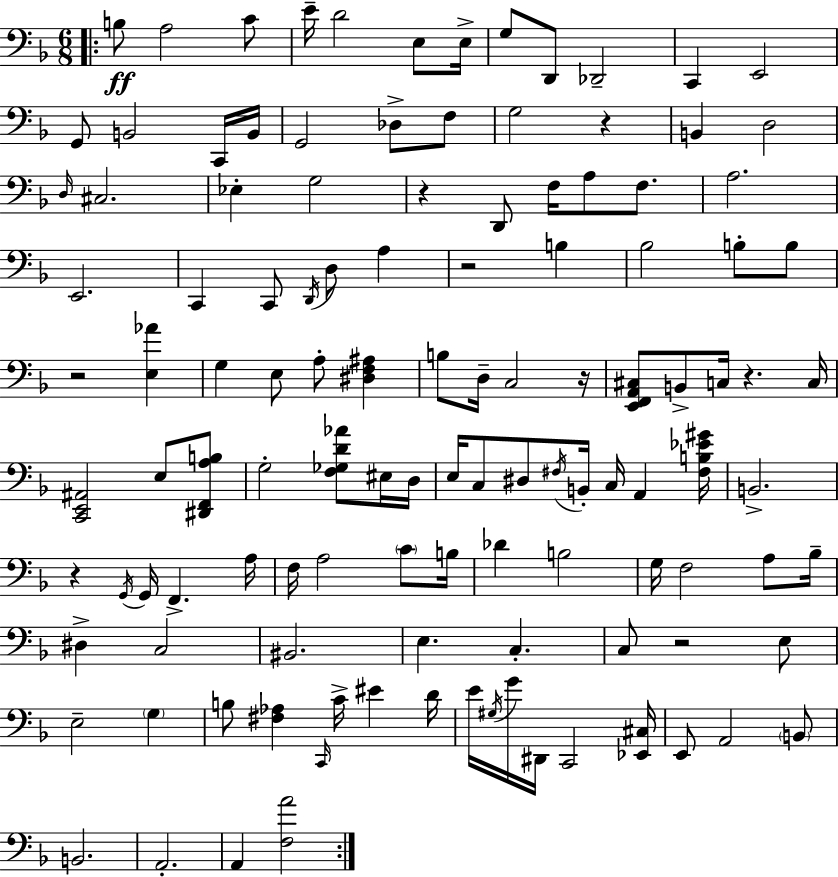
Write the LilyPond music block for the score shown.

{
  \clef bass
  \numericTimeSignature
  \time 6/8
  \key f \major
  \repeat volta 2 { \bar ".|:" b8\ff a2 c'8 | e'16-- d'2 e8 e16-> | g8 d,8 des,2-- | c,4 e,2 | \break g,8 b,2 c,16 b,16 | g,2 des8-> f8 | g2 r4 | b,4 d2 | \break \grace { d16 } cis2. | ees4-. g2 | r4 d,8 f16 a8 f8. | a2. | \break e,2. | c,4 c,8 \acciaccatura { d,16 } d8 a4 | r2 b4 | bes2 b8-. b8 | \break r2 <e aes'>4 | g4 e8 a8-. <dis f ais>4 | b8 d16-- c2 r16 | <e, f, a, cis>8 b,8-> c16 r4. c16 | \break <c, e, ais,>2 e8 <dis, f, a b>8 | g2-. <f ges d' aes'>8 eis16 d16 | e16 c8 dis8 \acciaccatura { fis16 } b,16-. c16 a,4 <fis b ees' gis'>16 | b,2.-> | \break r4 \acciaccatura { g,16 } g,16 f,4.-> a16 | f16 a2 \parenthesize c'8 b16 | des'4 b2 | g16 f2 a8 bes16-- | \break dis4-> c2 | bis,2. | e4. c4.-. | c8 r2 e8 | \break e2-- \parenthesize g4 | b8 <fis aes>4 \grace { c,16 } c'16-> eis'4 d'16 | e'16 \acciaccatura { gis16 } g'16 dis,16 c,2 <ees, cis>16 | e,8 a,2 \parenthesize b,8 | \break b,2. | a,2.-. | a,4 <f a'>2 | }
}